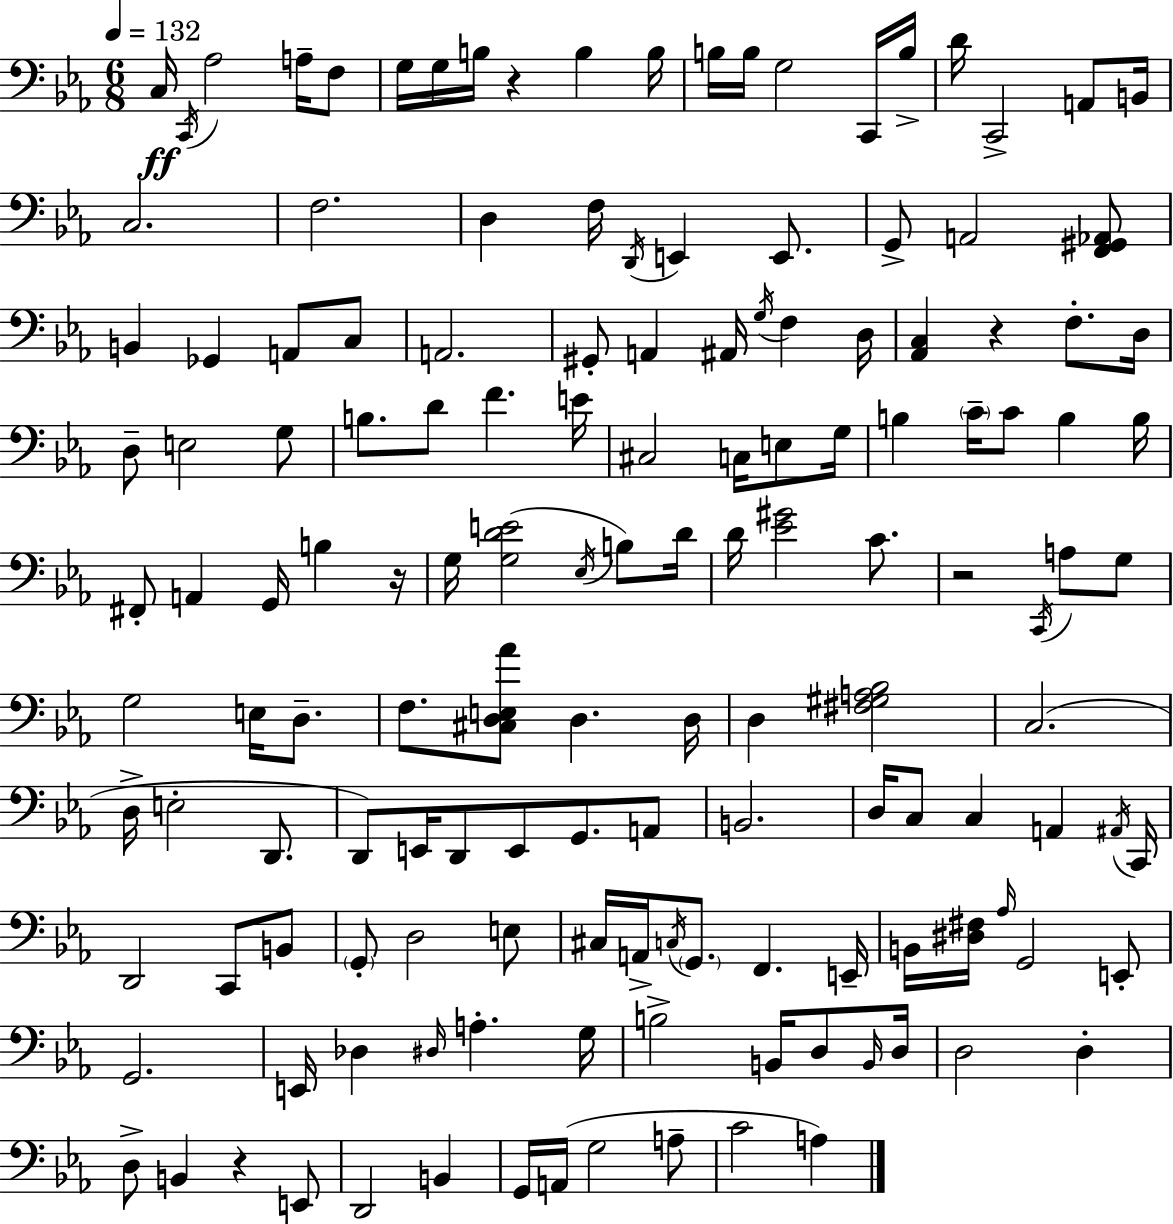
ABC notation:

X:1
T:
M:6/8
L:1/8
Q:1/4=132
K:Cm clef=bass
!ff!C,/2 {/C,,/2} A,4 !tenuto!=A,/2 F, | G,/2 G,/2 =B,/2 z2 =B,2 =B,/2 | =B,/2 =B,/2 G,4 C,,/2 !accent!=B,/2 | D/2 !accent!C,,4 =A,, =B,,/2 |
C,6 | F,6 | D,2 F,/2 {/D,,/2} =E,,2 =E,,3/2 | !accent!G,, =A,,4 [F,,^G,,_A,,] |
=B,,2 _G,,2 =A,, C, | =A,,6 | .^G,, =A,,2 ^A,,/2 {/=G,/2} F,2 D,/2 | [A,,C,]2 z2 .F,3/2 D,/2 |
!tenuto!D, =E,4 G, | =B,3/2 D F3 =E/2 | ^C,4 =C,/2 =E, G,/2 | =B,2 !tenuto!C/2 C =B,2 =B,/2 |
.^F,, =A,,2 G,,/2 =B,2 z/2 | G,/2 ([G,D=E]4 {/_E,/2} =B,) D/2 | D/2 [E^G]4 C3/2 | z4 {/C,,/2} =A, G, |
G,4 =E,/2 !tenuto!D,3/2 | F,3/2 [^C,D,=E,A] D,3 D,/2 | D,2 [^F,^G,=A,B,]4 | (C,6 |
!accent!D,/2 .=E,4 D,,3/2 | D,,) =E,,/2 D,, =E,, G,,3/2 =A,, | =B,,6 | D,/2 C, C,2 =A,,2 {/^A,,/2} C,,/2 |
D,,4 C,, =B,, | .G,, D,4 =E, | ^C,/2 !accent!=A,,/2 {/=C,/2} G,,3/2 F,,3 !tenuto!=E,,/2 | =B,,/2 [^D,^F,]/2 {A,/2} G,,4 .=E,, |
G,,6 | =E,,/2 _D,2 {^D,/2} .=A,3 G,/2 | !accent!=B,4 =B,,/2 D, {=B,,/2} D,/2 | D,4 .D,2 |
!accent!D, =B,,2 z2 =E,, | D,,4 =B,,2 | G,,/2 (=A,,/2 G,4 !tenuto!=A, | C4 =A,2) |]